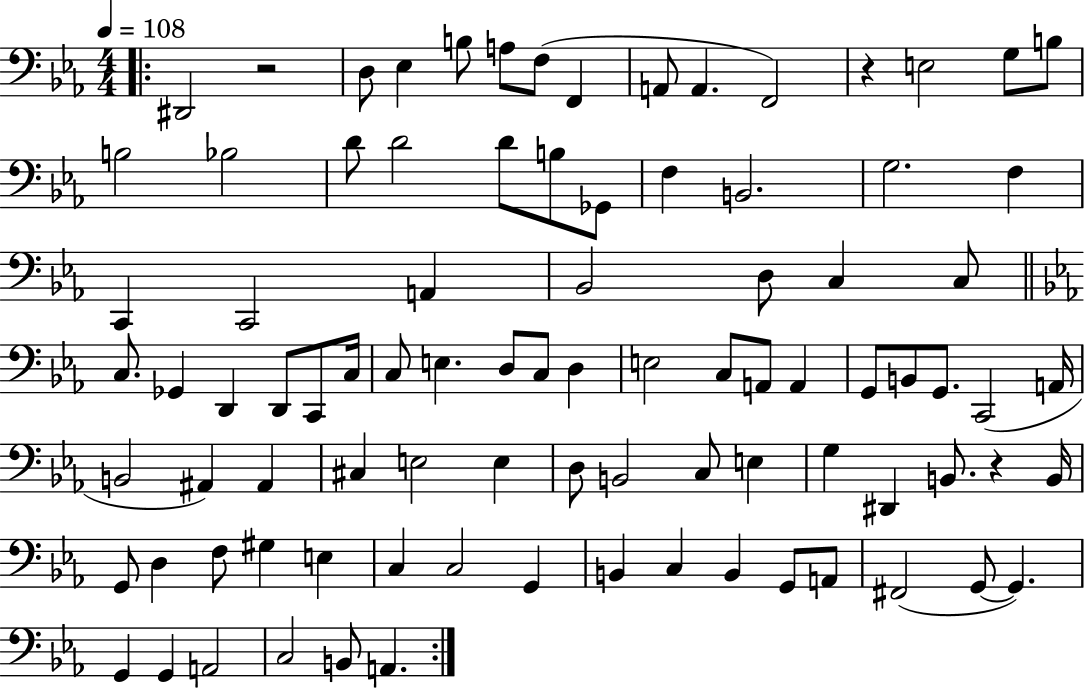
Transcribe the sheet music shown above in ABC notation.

X:1
T:
M:4/4
L:1/8
Q:1/4=108
K:Eb clef=bass
|: ^D,,4 z4 | D, E,2 =B, =A, (F, F,,2 | =A,, =A,,3 F,,4) | z2 =E,4 G, =B, |
=B,4 _B,4 | D D4 D =B, _G,, | F,2 =B,,6 | G,6 F,2 |
C,,2 C,,4 =A,,2 | B,,4 D, C,2 C, ||
K:Cm clef=bass
C,3/2 _G,,2 D,,2 D,, C,, C,/2 | C, =E,3 D, C, D,2 | =E,4 C, =A,, =A,,2 | G,, =B,, G,,3/2 (C,,4 =A,,/2 |
=B,,4 ^A,,2) ^A,,2 | ^C,2 =E,4 =E,2 | D, =B,,4 C, =E,2 | G,2 ^D,,2 =B,,3/2 z2 =B,,/2 |
G,, D,2 F, ^G,2 =E,2 | C,2 C,4 G,,2 | =B,,2 C,2 =B,,2 G,, =A,, | (^F,,4 G,,- G,,3) |
G,,2 G,,2 =A,,4 | C,4 =B,, =A,,3 :|